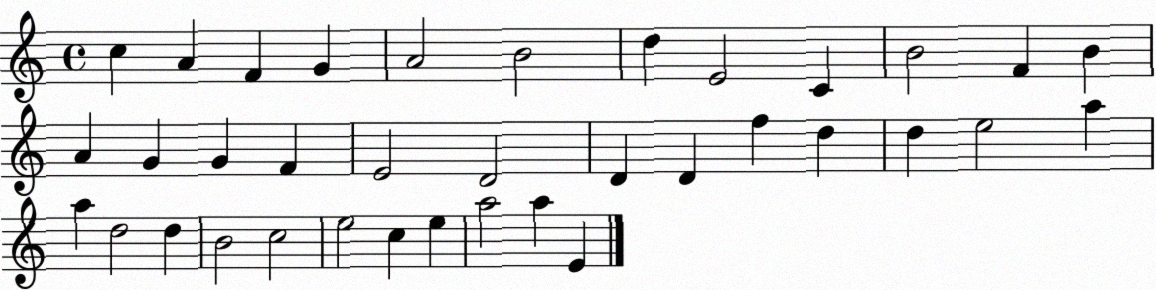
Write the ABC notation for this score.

X:1
T:
M:C
L:1/8
K:C
c2 A2 F2 G2 | A4 B4 | d2 E4 C2 | B4 F2 B2 |
A2 G2 G2 F2 | E4 D4 | D2 D2 f2 d2 | d2 e4 a2 |
a2 d4 d2 | B4 c4 | e4 c2 e2 | a4 a2 E2 |]